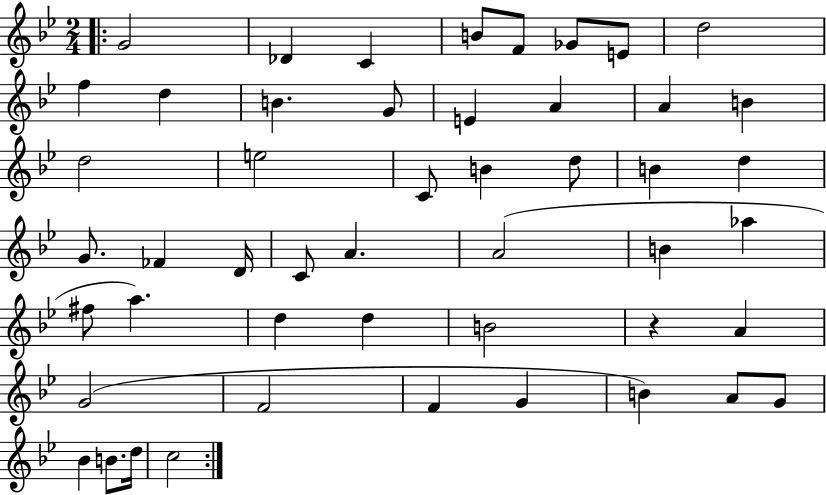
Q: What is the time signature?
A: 2/4